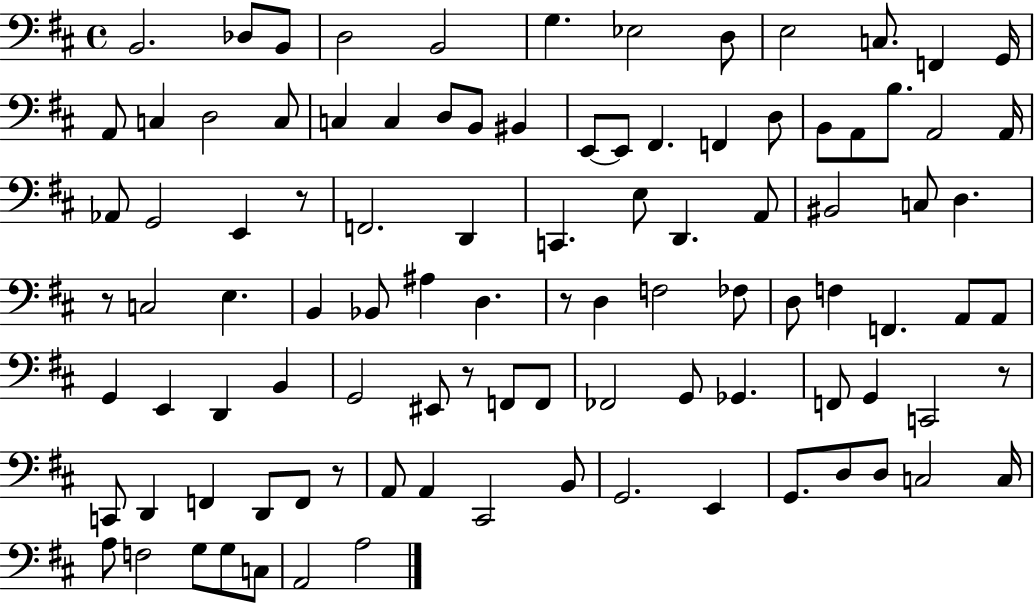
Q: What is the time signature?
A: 4/4